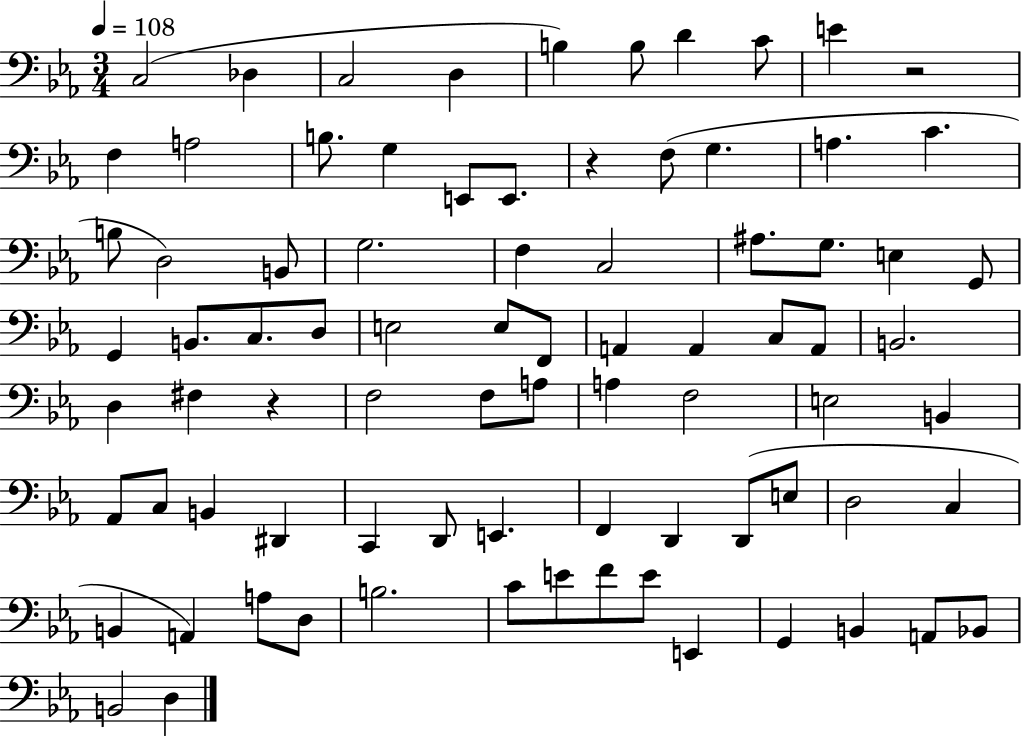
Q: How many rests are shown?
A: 3